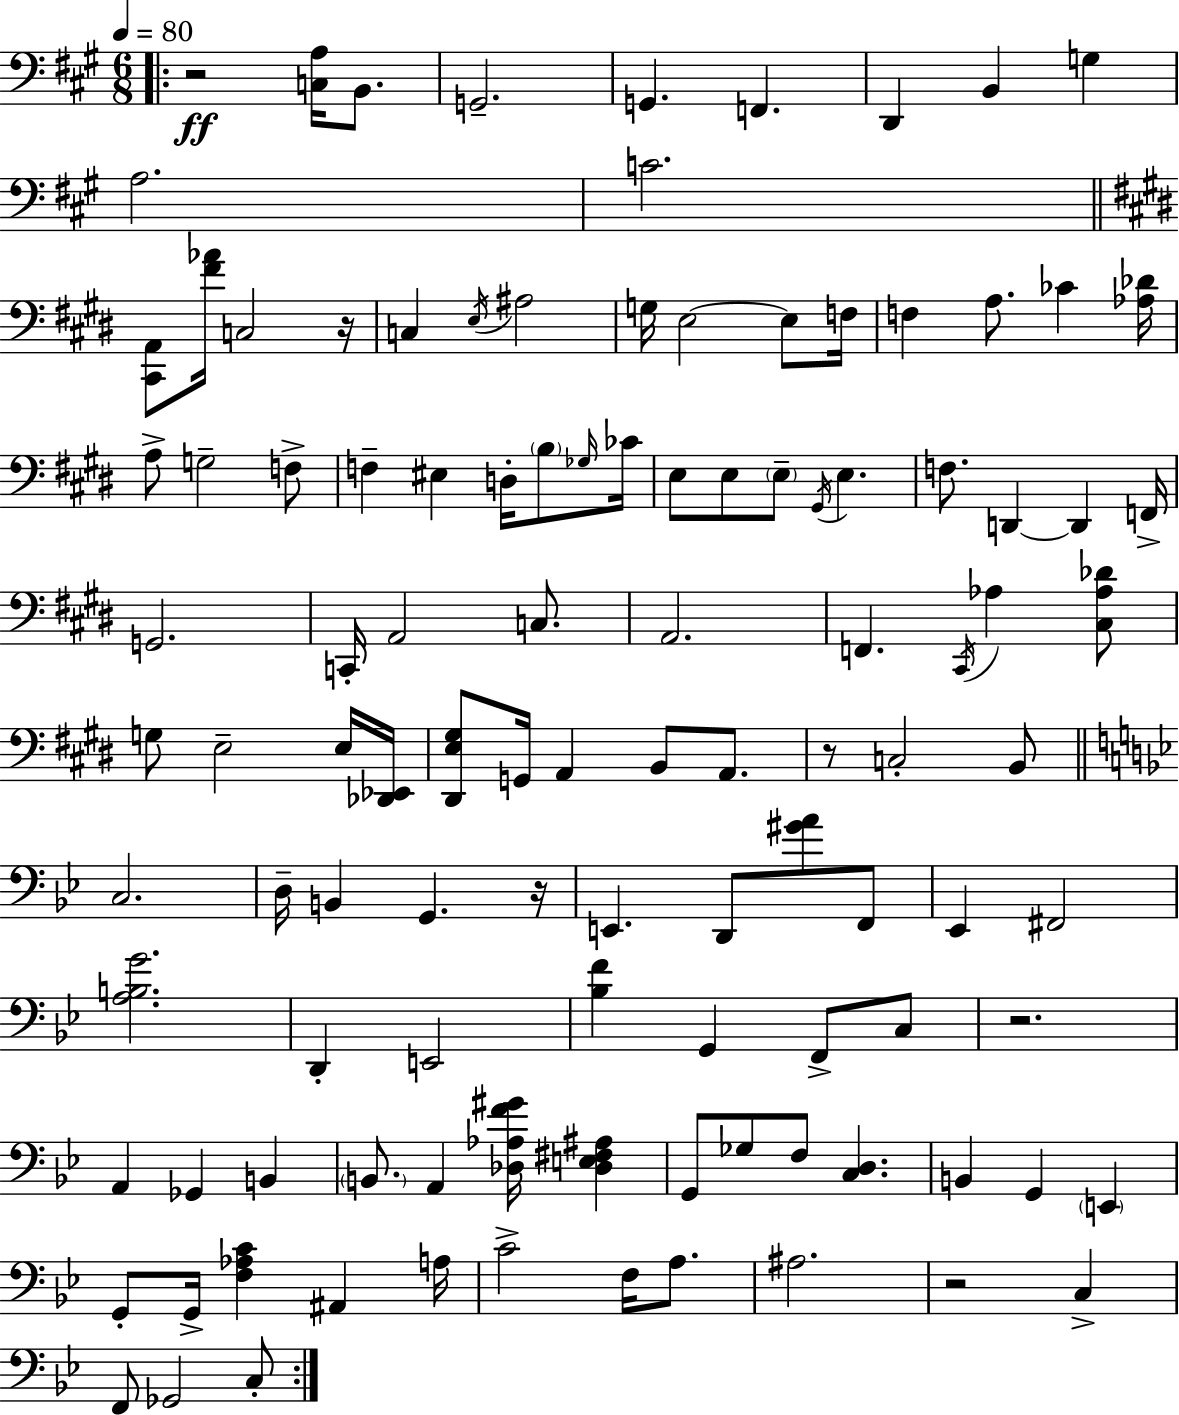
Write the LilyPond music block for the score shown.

{
  \clef bass
  \numericTimeSignature
  \time 6/8
  \key a \major
  \tempo 4 = 80
  \repeat volta 2 { \bar ".|:" r2\ff <c a>16 b,8. | g,2.-- | g,4. f,4. | d,4 b,4 g4 | \break a2. | c'2. | \bar "||" \break \key e \major <cis, a,>8 <fis' aes'>16 c2 r16 | c4 \acciaccatura { e16 } ais2 | g16 e2~ e8 f16 | f4 a8. ces'4 <aes des'>16 | \break a8-> g2-- f8-> | f4-- eis4 d16-. \parenthesize b8 \grace { ges16 } ces'16 | e8 e8 \parenthesize e8-- \acciaccatura { gis,16 } e4. | f8. d,4~ d,4 f,16-> | \break g,2. | c,16-. a,2 c8. | a,2. | f,4. \acciaccatura { cis,16 } aes4 <cis aes des'>8 | \break g8 e2-- e16 <des, ees,>16 | <dis, e gis>8 g,16 a,4 b,8 a,8. | r8 c2-. b,8 | \bar "||" \break \key bes \major c2. | d16-- b,4 g,4. r16 | e,4. d,8 <gis' a'>8 f,8 | ees,4 fis,2 | \break <a b g'>2. | d,4-. e,2 | <bes f'>4 g,4 f,8-> c8 | r2. | \break a,4 ges,4 b,4 | \parenthesize b,8. a,4 <des aes f' gis'>16 <des e fis ais>4 | g,8 ges8 f8 <c d>4. | b,4 g,4 \parenthesize e,4 | \break g,8-. g,16-> <f aes c'>4 ais,4 a16 | c'2-> f16 a8. | ais2. | r2 c4-> | \break f,8 ges,2 c8-. | }
}